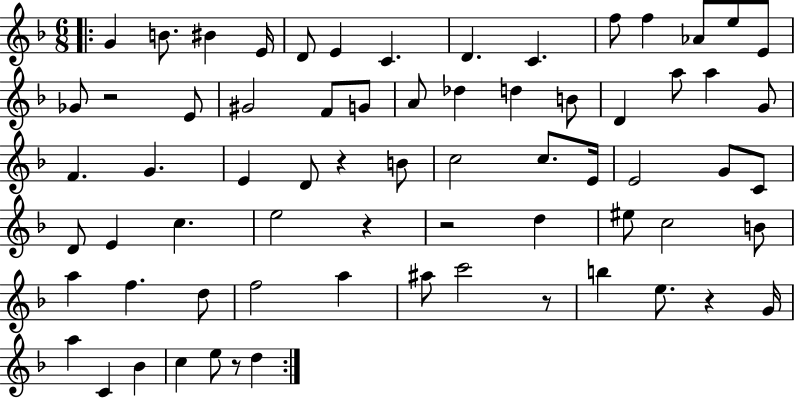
{
  \clef treble
  \numericTimeSignature
  \time 6/8
  \key f \major
  \repeat volta 2 { \bar ".|:" g'4 b'8. bis'4 e'16 | d'8 e'4 c'4. | d'4. c'4. | f''8 f''4 aes'8 e''8 e'8 | \break ges'8 r2 e'8 | gis'2 f'8 g'8 | a'8 des''4 d''4 b'8 | d'4 a''8 a''4 g'8 | \break f'4. g'4. | e'4 d'8 r4 b'8 | c''2 c''8. e'16 | e'2 g'8 c'8 | \break d'8 e'4 c''4. | e''2 r4 | r2 d''4 | eis''8 c''2 b'8 | \break a''4 f''4. d''8 | f''2 a''4 | ais''8 c'''2 r8 | b''4 e''8. r4 g'16 | \break a''4 c'4 bes'4 | c''4 e''8 r8 d''4 | }
}